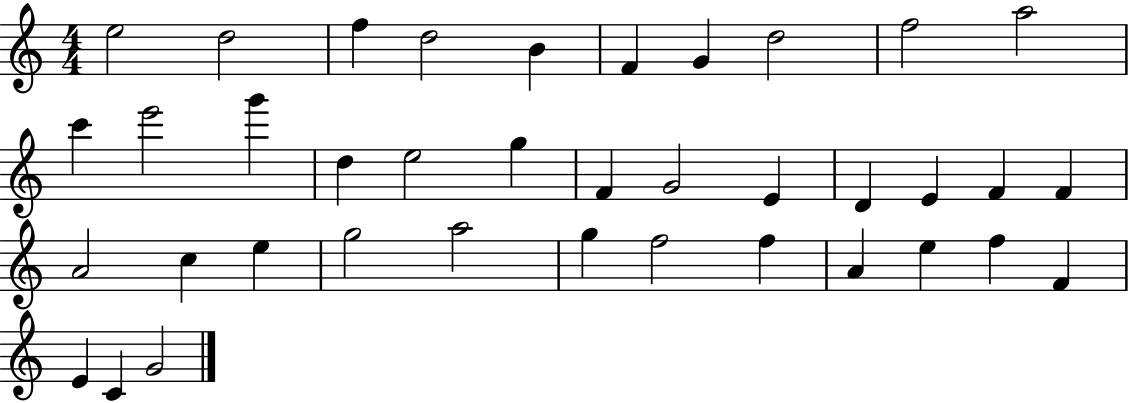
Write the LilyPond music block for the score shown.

{
  \clef treble
  \numericTimeSignature
  \time 4/4
  \key c \major
  e''2 d''2 | f''4 d''2 b'4 | f'4 g'4 d''2 | f''2 a''2 | \break c'''4 e'''2 g'''4 | d''4 e''2 g''4 | f'4 g'2 e'4 | d'4 e'4 f'4 f'4 | \break a'2 c''4 e''4 | g''2 a''2 | g''4 f''2 f''4 | a'4 e''4 f''4 f'4 | \break e'4 c'4 g'2 | \bar "|."
}